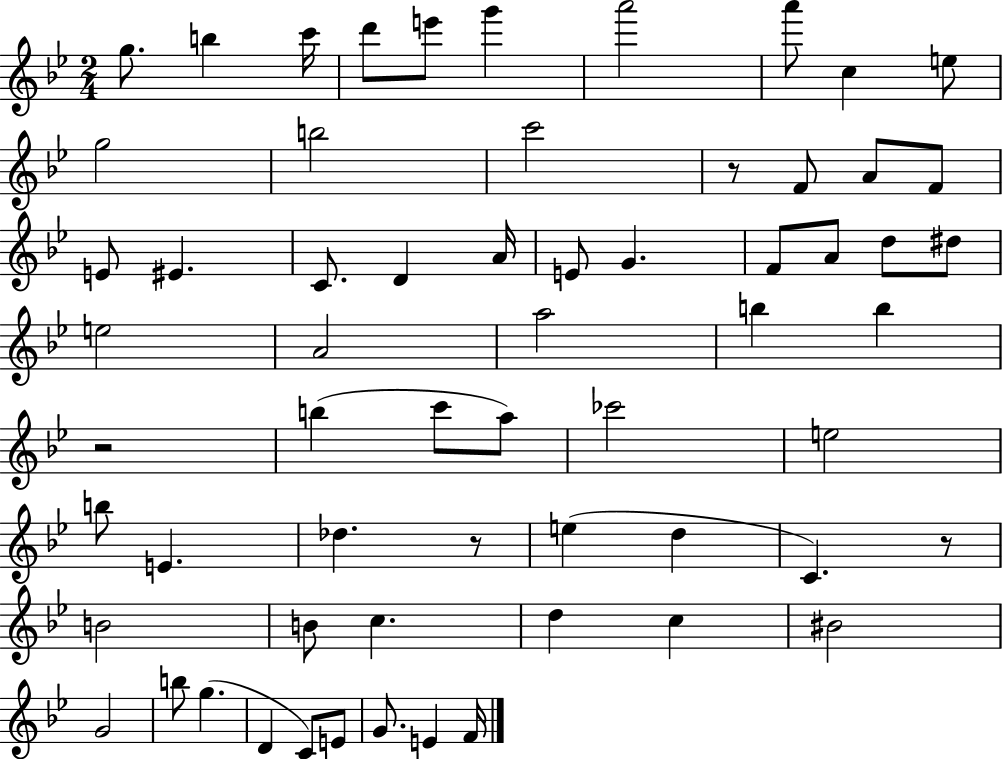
G5/e. B5/q C6/s D6/e E6/e G6/q A6/h A6/e C5/q E5/e G5/h B5/h C6/h R/e F4/e A4/e F4/e E4/e E#4/q. C4/e. D4/q A4/s E4/e G4/q. F4/e A4/e D5/e D#5/e E5/h A4/h A5/h B5/q B5/q R/h B5/q C6/e A5/e Cb6/h E5/h B5/e E4/q. Db5/q. R/e E5/q D5/q C4/q. R/e B4/h B4/e C5/q. D5/q C5/q B#4/h G4/h B5/e G5/q. D4/q C4/e E4/e G4/e. E4/q F4/s